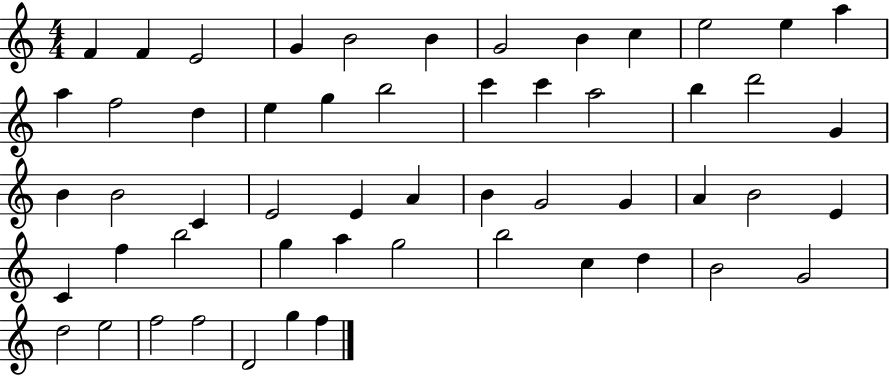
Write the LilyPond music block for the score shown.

{
  \clef treble
  \numericTimeSignature
  \time 4/4
  \key c \major
  f'4 f'4 e'2 | g'4 b'2 b'4 | g'2 b'4 c''4 | e''2 e''4 a''4 | \break a''4 f''2 d''4 | e''4 g''4 b''2 | c'''4 c'''4 a''2 | b''4 d'''2 g'4 | \break b'4 b'2 c'4 | e'2 e'4 a'4 | b'4 g'2 g'4 | a'4 b'2 e'4 | \break c'4 f''4 b''2 | g''4 a''4 g''2 | b''2 c''4 d''4 | b'2 g'2 | \break d''2 e''2 | f''2 f''2 | d'2 g''4 f''4 | \bar "|."
}